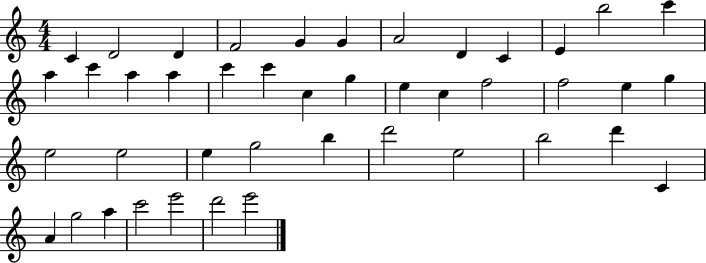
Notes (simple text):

C4/q D4/h D4/q F4/h G4/q G4/q A4/h D4/q C4/q E4/q B5/h C6/q A5/q C6/q A5/q A5/q C6/q C6/q C5/q G5/q E5/q C5/q F5/h F5/h E5/q G5/q E5/h E5/h E5/q G5/h B5/q D6/h E5/h B5/h D6/q C4/q A4/q G5/h A5/q C6/h E6/h D6/h E6/h